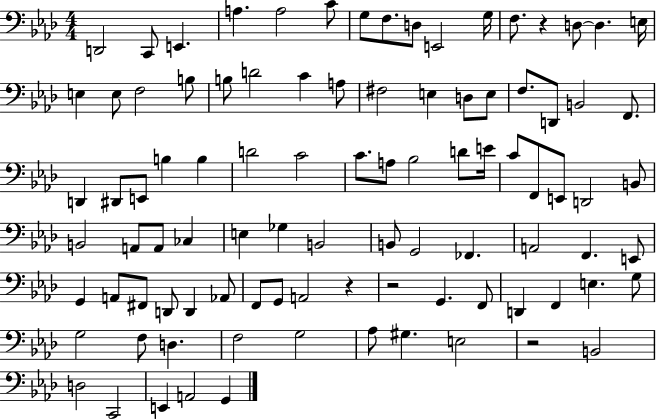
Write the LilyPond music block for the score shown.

{
  \clef bass
  \numericTimeSignature
  \time 4/4
  \key aes \major
  d,2 c,8 e,4. | a4. a2 c'8 | g8 f8. d8 e,2 g16 | f8. r4 d8~ d4. e16 | \break e4 e8 f2 b8 | b8 d'2 c'4 a8 | fis2 e4 d8 e8 | f8. d,8 b,2 f,8. | \break d,4 dis,8 e,8 b4 b4 | d'2 c'2 | c'8. a8 bes2 d'8 e'16 | c'8 f,8 e,8 d,2 b,8 | \break b,2 a,8 a,8 ces4 | e4 ges4 b,2 | b,8 g,2 fes,4. | a,2 f,4. e,8 | \break g,4 a,8 fis,8 d,8 d,4 aes,8 | f,8 g,8 a,2 r4 | r2 g,4. f,8 | d,4 f,4 e4. g8 | \break g2 f8 d4. | f2 g2 | aes8 gis4. e2 | r2 b,2 | \break d2 c,2 | e,4 a,2 g,4 | \bar "|."
}